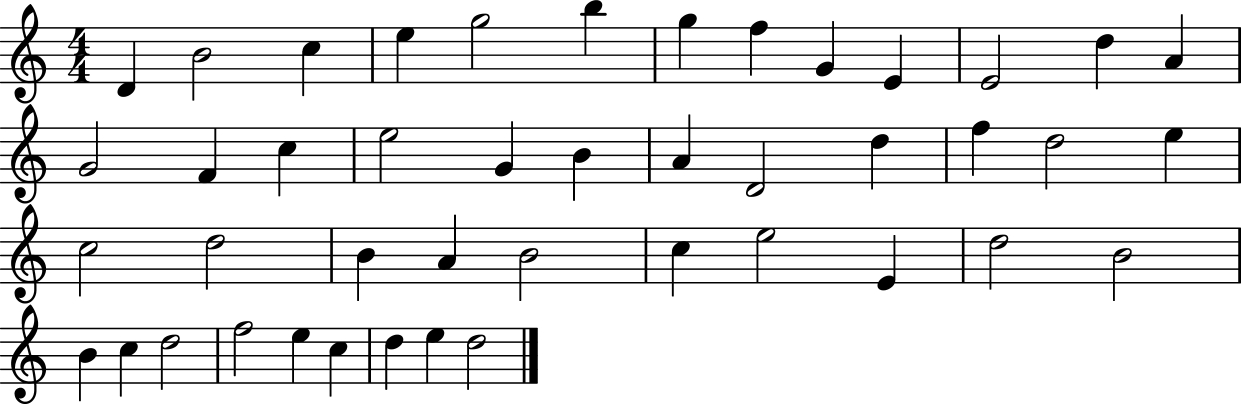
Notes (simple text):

D4/q B4/h C5/q E5/q G5/h B5/q G5/q F5/q G4/q E4/q E4/h D5/q A4/q G4/h F4/q C5/q E5/h G4/q B4/q A4/q D4/h D5/q F5/q D5/h E5/q C5/h D5/h B4/q A4/q B4/h C5/q E5/h E4/q D5/h B4/h B4/q C5/q D5/h F5/h E5/q C5/q D5/q E5/q D5/h